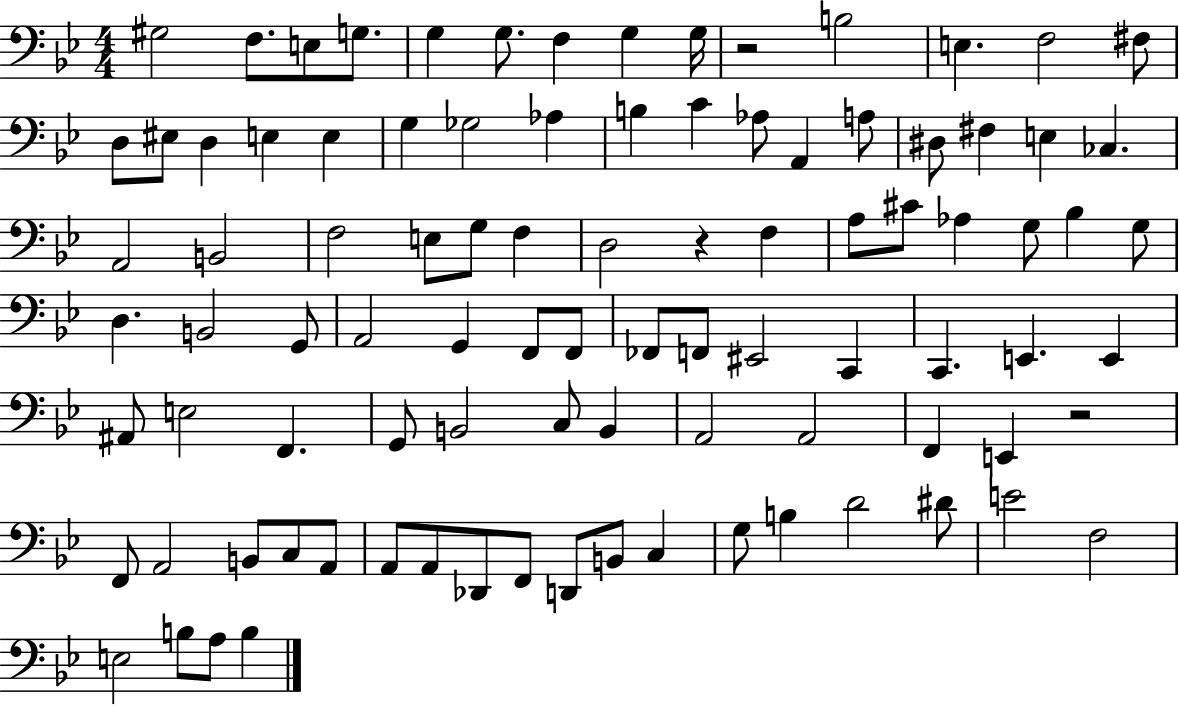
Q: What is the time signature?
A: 4/4